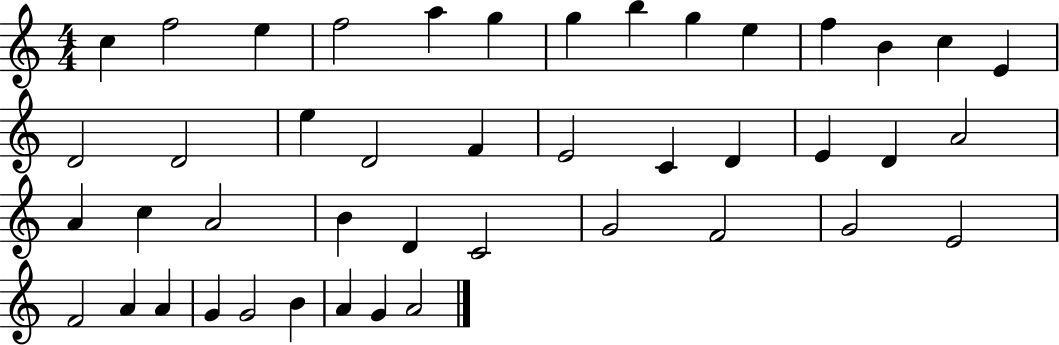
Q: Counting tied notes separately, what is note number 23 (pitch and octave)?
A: E4